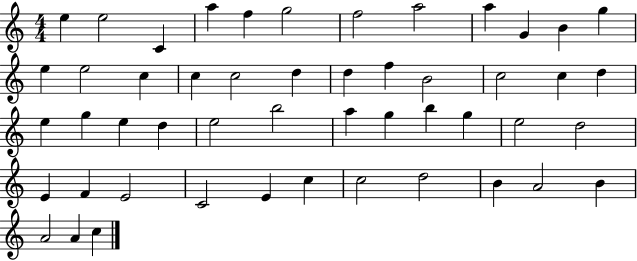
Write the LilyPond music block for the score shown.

{
  \clef treble
  \numericTimeSignature
  \time 4/4
  \key c \major
  e''4 e''2 c'4 | a''4 f''4 g''2 | f''2 a''2 | a''4 g'4 b'4 g''4 | \break e''4 e''2 c''4 | c''4 c''2 d''4 | d''4 f''4 b'2 | c''2 c''4 d''4 | \break e''4 g''4 e''4 d''4 | e''2 b''2 | a''4 g''4 b''4 g''4 | e''2 d''2 | \break e'4 f'4 e'2 | c'2 e'4 c''4 | c''2 d''2 | b'4 a'2 b'4 | \break a'2 a'4 c''4 | \bar "|."
}